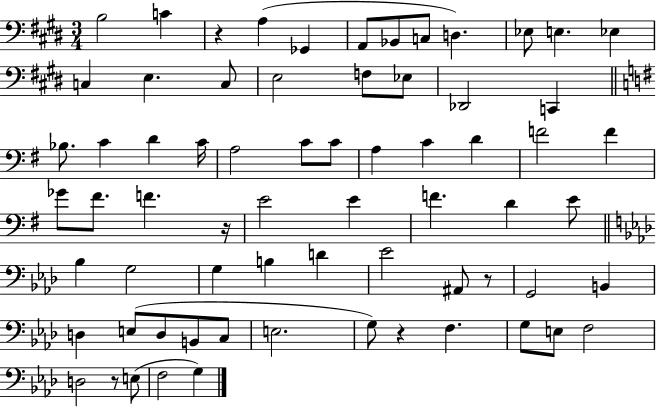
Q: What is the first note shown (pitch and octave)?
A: B3